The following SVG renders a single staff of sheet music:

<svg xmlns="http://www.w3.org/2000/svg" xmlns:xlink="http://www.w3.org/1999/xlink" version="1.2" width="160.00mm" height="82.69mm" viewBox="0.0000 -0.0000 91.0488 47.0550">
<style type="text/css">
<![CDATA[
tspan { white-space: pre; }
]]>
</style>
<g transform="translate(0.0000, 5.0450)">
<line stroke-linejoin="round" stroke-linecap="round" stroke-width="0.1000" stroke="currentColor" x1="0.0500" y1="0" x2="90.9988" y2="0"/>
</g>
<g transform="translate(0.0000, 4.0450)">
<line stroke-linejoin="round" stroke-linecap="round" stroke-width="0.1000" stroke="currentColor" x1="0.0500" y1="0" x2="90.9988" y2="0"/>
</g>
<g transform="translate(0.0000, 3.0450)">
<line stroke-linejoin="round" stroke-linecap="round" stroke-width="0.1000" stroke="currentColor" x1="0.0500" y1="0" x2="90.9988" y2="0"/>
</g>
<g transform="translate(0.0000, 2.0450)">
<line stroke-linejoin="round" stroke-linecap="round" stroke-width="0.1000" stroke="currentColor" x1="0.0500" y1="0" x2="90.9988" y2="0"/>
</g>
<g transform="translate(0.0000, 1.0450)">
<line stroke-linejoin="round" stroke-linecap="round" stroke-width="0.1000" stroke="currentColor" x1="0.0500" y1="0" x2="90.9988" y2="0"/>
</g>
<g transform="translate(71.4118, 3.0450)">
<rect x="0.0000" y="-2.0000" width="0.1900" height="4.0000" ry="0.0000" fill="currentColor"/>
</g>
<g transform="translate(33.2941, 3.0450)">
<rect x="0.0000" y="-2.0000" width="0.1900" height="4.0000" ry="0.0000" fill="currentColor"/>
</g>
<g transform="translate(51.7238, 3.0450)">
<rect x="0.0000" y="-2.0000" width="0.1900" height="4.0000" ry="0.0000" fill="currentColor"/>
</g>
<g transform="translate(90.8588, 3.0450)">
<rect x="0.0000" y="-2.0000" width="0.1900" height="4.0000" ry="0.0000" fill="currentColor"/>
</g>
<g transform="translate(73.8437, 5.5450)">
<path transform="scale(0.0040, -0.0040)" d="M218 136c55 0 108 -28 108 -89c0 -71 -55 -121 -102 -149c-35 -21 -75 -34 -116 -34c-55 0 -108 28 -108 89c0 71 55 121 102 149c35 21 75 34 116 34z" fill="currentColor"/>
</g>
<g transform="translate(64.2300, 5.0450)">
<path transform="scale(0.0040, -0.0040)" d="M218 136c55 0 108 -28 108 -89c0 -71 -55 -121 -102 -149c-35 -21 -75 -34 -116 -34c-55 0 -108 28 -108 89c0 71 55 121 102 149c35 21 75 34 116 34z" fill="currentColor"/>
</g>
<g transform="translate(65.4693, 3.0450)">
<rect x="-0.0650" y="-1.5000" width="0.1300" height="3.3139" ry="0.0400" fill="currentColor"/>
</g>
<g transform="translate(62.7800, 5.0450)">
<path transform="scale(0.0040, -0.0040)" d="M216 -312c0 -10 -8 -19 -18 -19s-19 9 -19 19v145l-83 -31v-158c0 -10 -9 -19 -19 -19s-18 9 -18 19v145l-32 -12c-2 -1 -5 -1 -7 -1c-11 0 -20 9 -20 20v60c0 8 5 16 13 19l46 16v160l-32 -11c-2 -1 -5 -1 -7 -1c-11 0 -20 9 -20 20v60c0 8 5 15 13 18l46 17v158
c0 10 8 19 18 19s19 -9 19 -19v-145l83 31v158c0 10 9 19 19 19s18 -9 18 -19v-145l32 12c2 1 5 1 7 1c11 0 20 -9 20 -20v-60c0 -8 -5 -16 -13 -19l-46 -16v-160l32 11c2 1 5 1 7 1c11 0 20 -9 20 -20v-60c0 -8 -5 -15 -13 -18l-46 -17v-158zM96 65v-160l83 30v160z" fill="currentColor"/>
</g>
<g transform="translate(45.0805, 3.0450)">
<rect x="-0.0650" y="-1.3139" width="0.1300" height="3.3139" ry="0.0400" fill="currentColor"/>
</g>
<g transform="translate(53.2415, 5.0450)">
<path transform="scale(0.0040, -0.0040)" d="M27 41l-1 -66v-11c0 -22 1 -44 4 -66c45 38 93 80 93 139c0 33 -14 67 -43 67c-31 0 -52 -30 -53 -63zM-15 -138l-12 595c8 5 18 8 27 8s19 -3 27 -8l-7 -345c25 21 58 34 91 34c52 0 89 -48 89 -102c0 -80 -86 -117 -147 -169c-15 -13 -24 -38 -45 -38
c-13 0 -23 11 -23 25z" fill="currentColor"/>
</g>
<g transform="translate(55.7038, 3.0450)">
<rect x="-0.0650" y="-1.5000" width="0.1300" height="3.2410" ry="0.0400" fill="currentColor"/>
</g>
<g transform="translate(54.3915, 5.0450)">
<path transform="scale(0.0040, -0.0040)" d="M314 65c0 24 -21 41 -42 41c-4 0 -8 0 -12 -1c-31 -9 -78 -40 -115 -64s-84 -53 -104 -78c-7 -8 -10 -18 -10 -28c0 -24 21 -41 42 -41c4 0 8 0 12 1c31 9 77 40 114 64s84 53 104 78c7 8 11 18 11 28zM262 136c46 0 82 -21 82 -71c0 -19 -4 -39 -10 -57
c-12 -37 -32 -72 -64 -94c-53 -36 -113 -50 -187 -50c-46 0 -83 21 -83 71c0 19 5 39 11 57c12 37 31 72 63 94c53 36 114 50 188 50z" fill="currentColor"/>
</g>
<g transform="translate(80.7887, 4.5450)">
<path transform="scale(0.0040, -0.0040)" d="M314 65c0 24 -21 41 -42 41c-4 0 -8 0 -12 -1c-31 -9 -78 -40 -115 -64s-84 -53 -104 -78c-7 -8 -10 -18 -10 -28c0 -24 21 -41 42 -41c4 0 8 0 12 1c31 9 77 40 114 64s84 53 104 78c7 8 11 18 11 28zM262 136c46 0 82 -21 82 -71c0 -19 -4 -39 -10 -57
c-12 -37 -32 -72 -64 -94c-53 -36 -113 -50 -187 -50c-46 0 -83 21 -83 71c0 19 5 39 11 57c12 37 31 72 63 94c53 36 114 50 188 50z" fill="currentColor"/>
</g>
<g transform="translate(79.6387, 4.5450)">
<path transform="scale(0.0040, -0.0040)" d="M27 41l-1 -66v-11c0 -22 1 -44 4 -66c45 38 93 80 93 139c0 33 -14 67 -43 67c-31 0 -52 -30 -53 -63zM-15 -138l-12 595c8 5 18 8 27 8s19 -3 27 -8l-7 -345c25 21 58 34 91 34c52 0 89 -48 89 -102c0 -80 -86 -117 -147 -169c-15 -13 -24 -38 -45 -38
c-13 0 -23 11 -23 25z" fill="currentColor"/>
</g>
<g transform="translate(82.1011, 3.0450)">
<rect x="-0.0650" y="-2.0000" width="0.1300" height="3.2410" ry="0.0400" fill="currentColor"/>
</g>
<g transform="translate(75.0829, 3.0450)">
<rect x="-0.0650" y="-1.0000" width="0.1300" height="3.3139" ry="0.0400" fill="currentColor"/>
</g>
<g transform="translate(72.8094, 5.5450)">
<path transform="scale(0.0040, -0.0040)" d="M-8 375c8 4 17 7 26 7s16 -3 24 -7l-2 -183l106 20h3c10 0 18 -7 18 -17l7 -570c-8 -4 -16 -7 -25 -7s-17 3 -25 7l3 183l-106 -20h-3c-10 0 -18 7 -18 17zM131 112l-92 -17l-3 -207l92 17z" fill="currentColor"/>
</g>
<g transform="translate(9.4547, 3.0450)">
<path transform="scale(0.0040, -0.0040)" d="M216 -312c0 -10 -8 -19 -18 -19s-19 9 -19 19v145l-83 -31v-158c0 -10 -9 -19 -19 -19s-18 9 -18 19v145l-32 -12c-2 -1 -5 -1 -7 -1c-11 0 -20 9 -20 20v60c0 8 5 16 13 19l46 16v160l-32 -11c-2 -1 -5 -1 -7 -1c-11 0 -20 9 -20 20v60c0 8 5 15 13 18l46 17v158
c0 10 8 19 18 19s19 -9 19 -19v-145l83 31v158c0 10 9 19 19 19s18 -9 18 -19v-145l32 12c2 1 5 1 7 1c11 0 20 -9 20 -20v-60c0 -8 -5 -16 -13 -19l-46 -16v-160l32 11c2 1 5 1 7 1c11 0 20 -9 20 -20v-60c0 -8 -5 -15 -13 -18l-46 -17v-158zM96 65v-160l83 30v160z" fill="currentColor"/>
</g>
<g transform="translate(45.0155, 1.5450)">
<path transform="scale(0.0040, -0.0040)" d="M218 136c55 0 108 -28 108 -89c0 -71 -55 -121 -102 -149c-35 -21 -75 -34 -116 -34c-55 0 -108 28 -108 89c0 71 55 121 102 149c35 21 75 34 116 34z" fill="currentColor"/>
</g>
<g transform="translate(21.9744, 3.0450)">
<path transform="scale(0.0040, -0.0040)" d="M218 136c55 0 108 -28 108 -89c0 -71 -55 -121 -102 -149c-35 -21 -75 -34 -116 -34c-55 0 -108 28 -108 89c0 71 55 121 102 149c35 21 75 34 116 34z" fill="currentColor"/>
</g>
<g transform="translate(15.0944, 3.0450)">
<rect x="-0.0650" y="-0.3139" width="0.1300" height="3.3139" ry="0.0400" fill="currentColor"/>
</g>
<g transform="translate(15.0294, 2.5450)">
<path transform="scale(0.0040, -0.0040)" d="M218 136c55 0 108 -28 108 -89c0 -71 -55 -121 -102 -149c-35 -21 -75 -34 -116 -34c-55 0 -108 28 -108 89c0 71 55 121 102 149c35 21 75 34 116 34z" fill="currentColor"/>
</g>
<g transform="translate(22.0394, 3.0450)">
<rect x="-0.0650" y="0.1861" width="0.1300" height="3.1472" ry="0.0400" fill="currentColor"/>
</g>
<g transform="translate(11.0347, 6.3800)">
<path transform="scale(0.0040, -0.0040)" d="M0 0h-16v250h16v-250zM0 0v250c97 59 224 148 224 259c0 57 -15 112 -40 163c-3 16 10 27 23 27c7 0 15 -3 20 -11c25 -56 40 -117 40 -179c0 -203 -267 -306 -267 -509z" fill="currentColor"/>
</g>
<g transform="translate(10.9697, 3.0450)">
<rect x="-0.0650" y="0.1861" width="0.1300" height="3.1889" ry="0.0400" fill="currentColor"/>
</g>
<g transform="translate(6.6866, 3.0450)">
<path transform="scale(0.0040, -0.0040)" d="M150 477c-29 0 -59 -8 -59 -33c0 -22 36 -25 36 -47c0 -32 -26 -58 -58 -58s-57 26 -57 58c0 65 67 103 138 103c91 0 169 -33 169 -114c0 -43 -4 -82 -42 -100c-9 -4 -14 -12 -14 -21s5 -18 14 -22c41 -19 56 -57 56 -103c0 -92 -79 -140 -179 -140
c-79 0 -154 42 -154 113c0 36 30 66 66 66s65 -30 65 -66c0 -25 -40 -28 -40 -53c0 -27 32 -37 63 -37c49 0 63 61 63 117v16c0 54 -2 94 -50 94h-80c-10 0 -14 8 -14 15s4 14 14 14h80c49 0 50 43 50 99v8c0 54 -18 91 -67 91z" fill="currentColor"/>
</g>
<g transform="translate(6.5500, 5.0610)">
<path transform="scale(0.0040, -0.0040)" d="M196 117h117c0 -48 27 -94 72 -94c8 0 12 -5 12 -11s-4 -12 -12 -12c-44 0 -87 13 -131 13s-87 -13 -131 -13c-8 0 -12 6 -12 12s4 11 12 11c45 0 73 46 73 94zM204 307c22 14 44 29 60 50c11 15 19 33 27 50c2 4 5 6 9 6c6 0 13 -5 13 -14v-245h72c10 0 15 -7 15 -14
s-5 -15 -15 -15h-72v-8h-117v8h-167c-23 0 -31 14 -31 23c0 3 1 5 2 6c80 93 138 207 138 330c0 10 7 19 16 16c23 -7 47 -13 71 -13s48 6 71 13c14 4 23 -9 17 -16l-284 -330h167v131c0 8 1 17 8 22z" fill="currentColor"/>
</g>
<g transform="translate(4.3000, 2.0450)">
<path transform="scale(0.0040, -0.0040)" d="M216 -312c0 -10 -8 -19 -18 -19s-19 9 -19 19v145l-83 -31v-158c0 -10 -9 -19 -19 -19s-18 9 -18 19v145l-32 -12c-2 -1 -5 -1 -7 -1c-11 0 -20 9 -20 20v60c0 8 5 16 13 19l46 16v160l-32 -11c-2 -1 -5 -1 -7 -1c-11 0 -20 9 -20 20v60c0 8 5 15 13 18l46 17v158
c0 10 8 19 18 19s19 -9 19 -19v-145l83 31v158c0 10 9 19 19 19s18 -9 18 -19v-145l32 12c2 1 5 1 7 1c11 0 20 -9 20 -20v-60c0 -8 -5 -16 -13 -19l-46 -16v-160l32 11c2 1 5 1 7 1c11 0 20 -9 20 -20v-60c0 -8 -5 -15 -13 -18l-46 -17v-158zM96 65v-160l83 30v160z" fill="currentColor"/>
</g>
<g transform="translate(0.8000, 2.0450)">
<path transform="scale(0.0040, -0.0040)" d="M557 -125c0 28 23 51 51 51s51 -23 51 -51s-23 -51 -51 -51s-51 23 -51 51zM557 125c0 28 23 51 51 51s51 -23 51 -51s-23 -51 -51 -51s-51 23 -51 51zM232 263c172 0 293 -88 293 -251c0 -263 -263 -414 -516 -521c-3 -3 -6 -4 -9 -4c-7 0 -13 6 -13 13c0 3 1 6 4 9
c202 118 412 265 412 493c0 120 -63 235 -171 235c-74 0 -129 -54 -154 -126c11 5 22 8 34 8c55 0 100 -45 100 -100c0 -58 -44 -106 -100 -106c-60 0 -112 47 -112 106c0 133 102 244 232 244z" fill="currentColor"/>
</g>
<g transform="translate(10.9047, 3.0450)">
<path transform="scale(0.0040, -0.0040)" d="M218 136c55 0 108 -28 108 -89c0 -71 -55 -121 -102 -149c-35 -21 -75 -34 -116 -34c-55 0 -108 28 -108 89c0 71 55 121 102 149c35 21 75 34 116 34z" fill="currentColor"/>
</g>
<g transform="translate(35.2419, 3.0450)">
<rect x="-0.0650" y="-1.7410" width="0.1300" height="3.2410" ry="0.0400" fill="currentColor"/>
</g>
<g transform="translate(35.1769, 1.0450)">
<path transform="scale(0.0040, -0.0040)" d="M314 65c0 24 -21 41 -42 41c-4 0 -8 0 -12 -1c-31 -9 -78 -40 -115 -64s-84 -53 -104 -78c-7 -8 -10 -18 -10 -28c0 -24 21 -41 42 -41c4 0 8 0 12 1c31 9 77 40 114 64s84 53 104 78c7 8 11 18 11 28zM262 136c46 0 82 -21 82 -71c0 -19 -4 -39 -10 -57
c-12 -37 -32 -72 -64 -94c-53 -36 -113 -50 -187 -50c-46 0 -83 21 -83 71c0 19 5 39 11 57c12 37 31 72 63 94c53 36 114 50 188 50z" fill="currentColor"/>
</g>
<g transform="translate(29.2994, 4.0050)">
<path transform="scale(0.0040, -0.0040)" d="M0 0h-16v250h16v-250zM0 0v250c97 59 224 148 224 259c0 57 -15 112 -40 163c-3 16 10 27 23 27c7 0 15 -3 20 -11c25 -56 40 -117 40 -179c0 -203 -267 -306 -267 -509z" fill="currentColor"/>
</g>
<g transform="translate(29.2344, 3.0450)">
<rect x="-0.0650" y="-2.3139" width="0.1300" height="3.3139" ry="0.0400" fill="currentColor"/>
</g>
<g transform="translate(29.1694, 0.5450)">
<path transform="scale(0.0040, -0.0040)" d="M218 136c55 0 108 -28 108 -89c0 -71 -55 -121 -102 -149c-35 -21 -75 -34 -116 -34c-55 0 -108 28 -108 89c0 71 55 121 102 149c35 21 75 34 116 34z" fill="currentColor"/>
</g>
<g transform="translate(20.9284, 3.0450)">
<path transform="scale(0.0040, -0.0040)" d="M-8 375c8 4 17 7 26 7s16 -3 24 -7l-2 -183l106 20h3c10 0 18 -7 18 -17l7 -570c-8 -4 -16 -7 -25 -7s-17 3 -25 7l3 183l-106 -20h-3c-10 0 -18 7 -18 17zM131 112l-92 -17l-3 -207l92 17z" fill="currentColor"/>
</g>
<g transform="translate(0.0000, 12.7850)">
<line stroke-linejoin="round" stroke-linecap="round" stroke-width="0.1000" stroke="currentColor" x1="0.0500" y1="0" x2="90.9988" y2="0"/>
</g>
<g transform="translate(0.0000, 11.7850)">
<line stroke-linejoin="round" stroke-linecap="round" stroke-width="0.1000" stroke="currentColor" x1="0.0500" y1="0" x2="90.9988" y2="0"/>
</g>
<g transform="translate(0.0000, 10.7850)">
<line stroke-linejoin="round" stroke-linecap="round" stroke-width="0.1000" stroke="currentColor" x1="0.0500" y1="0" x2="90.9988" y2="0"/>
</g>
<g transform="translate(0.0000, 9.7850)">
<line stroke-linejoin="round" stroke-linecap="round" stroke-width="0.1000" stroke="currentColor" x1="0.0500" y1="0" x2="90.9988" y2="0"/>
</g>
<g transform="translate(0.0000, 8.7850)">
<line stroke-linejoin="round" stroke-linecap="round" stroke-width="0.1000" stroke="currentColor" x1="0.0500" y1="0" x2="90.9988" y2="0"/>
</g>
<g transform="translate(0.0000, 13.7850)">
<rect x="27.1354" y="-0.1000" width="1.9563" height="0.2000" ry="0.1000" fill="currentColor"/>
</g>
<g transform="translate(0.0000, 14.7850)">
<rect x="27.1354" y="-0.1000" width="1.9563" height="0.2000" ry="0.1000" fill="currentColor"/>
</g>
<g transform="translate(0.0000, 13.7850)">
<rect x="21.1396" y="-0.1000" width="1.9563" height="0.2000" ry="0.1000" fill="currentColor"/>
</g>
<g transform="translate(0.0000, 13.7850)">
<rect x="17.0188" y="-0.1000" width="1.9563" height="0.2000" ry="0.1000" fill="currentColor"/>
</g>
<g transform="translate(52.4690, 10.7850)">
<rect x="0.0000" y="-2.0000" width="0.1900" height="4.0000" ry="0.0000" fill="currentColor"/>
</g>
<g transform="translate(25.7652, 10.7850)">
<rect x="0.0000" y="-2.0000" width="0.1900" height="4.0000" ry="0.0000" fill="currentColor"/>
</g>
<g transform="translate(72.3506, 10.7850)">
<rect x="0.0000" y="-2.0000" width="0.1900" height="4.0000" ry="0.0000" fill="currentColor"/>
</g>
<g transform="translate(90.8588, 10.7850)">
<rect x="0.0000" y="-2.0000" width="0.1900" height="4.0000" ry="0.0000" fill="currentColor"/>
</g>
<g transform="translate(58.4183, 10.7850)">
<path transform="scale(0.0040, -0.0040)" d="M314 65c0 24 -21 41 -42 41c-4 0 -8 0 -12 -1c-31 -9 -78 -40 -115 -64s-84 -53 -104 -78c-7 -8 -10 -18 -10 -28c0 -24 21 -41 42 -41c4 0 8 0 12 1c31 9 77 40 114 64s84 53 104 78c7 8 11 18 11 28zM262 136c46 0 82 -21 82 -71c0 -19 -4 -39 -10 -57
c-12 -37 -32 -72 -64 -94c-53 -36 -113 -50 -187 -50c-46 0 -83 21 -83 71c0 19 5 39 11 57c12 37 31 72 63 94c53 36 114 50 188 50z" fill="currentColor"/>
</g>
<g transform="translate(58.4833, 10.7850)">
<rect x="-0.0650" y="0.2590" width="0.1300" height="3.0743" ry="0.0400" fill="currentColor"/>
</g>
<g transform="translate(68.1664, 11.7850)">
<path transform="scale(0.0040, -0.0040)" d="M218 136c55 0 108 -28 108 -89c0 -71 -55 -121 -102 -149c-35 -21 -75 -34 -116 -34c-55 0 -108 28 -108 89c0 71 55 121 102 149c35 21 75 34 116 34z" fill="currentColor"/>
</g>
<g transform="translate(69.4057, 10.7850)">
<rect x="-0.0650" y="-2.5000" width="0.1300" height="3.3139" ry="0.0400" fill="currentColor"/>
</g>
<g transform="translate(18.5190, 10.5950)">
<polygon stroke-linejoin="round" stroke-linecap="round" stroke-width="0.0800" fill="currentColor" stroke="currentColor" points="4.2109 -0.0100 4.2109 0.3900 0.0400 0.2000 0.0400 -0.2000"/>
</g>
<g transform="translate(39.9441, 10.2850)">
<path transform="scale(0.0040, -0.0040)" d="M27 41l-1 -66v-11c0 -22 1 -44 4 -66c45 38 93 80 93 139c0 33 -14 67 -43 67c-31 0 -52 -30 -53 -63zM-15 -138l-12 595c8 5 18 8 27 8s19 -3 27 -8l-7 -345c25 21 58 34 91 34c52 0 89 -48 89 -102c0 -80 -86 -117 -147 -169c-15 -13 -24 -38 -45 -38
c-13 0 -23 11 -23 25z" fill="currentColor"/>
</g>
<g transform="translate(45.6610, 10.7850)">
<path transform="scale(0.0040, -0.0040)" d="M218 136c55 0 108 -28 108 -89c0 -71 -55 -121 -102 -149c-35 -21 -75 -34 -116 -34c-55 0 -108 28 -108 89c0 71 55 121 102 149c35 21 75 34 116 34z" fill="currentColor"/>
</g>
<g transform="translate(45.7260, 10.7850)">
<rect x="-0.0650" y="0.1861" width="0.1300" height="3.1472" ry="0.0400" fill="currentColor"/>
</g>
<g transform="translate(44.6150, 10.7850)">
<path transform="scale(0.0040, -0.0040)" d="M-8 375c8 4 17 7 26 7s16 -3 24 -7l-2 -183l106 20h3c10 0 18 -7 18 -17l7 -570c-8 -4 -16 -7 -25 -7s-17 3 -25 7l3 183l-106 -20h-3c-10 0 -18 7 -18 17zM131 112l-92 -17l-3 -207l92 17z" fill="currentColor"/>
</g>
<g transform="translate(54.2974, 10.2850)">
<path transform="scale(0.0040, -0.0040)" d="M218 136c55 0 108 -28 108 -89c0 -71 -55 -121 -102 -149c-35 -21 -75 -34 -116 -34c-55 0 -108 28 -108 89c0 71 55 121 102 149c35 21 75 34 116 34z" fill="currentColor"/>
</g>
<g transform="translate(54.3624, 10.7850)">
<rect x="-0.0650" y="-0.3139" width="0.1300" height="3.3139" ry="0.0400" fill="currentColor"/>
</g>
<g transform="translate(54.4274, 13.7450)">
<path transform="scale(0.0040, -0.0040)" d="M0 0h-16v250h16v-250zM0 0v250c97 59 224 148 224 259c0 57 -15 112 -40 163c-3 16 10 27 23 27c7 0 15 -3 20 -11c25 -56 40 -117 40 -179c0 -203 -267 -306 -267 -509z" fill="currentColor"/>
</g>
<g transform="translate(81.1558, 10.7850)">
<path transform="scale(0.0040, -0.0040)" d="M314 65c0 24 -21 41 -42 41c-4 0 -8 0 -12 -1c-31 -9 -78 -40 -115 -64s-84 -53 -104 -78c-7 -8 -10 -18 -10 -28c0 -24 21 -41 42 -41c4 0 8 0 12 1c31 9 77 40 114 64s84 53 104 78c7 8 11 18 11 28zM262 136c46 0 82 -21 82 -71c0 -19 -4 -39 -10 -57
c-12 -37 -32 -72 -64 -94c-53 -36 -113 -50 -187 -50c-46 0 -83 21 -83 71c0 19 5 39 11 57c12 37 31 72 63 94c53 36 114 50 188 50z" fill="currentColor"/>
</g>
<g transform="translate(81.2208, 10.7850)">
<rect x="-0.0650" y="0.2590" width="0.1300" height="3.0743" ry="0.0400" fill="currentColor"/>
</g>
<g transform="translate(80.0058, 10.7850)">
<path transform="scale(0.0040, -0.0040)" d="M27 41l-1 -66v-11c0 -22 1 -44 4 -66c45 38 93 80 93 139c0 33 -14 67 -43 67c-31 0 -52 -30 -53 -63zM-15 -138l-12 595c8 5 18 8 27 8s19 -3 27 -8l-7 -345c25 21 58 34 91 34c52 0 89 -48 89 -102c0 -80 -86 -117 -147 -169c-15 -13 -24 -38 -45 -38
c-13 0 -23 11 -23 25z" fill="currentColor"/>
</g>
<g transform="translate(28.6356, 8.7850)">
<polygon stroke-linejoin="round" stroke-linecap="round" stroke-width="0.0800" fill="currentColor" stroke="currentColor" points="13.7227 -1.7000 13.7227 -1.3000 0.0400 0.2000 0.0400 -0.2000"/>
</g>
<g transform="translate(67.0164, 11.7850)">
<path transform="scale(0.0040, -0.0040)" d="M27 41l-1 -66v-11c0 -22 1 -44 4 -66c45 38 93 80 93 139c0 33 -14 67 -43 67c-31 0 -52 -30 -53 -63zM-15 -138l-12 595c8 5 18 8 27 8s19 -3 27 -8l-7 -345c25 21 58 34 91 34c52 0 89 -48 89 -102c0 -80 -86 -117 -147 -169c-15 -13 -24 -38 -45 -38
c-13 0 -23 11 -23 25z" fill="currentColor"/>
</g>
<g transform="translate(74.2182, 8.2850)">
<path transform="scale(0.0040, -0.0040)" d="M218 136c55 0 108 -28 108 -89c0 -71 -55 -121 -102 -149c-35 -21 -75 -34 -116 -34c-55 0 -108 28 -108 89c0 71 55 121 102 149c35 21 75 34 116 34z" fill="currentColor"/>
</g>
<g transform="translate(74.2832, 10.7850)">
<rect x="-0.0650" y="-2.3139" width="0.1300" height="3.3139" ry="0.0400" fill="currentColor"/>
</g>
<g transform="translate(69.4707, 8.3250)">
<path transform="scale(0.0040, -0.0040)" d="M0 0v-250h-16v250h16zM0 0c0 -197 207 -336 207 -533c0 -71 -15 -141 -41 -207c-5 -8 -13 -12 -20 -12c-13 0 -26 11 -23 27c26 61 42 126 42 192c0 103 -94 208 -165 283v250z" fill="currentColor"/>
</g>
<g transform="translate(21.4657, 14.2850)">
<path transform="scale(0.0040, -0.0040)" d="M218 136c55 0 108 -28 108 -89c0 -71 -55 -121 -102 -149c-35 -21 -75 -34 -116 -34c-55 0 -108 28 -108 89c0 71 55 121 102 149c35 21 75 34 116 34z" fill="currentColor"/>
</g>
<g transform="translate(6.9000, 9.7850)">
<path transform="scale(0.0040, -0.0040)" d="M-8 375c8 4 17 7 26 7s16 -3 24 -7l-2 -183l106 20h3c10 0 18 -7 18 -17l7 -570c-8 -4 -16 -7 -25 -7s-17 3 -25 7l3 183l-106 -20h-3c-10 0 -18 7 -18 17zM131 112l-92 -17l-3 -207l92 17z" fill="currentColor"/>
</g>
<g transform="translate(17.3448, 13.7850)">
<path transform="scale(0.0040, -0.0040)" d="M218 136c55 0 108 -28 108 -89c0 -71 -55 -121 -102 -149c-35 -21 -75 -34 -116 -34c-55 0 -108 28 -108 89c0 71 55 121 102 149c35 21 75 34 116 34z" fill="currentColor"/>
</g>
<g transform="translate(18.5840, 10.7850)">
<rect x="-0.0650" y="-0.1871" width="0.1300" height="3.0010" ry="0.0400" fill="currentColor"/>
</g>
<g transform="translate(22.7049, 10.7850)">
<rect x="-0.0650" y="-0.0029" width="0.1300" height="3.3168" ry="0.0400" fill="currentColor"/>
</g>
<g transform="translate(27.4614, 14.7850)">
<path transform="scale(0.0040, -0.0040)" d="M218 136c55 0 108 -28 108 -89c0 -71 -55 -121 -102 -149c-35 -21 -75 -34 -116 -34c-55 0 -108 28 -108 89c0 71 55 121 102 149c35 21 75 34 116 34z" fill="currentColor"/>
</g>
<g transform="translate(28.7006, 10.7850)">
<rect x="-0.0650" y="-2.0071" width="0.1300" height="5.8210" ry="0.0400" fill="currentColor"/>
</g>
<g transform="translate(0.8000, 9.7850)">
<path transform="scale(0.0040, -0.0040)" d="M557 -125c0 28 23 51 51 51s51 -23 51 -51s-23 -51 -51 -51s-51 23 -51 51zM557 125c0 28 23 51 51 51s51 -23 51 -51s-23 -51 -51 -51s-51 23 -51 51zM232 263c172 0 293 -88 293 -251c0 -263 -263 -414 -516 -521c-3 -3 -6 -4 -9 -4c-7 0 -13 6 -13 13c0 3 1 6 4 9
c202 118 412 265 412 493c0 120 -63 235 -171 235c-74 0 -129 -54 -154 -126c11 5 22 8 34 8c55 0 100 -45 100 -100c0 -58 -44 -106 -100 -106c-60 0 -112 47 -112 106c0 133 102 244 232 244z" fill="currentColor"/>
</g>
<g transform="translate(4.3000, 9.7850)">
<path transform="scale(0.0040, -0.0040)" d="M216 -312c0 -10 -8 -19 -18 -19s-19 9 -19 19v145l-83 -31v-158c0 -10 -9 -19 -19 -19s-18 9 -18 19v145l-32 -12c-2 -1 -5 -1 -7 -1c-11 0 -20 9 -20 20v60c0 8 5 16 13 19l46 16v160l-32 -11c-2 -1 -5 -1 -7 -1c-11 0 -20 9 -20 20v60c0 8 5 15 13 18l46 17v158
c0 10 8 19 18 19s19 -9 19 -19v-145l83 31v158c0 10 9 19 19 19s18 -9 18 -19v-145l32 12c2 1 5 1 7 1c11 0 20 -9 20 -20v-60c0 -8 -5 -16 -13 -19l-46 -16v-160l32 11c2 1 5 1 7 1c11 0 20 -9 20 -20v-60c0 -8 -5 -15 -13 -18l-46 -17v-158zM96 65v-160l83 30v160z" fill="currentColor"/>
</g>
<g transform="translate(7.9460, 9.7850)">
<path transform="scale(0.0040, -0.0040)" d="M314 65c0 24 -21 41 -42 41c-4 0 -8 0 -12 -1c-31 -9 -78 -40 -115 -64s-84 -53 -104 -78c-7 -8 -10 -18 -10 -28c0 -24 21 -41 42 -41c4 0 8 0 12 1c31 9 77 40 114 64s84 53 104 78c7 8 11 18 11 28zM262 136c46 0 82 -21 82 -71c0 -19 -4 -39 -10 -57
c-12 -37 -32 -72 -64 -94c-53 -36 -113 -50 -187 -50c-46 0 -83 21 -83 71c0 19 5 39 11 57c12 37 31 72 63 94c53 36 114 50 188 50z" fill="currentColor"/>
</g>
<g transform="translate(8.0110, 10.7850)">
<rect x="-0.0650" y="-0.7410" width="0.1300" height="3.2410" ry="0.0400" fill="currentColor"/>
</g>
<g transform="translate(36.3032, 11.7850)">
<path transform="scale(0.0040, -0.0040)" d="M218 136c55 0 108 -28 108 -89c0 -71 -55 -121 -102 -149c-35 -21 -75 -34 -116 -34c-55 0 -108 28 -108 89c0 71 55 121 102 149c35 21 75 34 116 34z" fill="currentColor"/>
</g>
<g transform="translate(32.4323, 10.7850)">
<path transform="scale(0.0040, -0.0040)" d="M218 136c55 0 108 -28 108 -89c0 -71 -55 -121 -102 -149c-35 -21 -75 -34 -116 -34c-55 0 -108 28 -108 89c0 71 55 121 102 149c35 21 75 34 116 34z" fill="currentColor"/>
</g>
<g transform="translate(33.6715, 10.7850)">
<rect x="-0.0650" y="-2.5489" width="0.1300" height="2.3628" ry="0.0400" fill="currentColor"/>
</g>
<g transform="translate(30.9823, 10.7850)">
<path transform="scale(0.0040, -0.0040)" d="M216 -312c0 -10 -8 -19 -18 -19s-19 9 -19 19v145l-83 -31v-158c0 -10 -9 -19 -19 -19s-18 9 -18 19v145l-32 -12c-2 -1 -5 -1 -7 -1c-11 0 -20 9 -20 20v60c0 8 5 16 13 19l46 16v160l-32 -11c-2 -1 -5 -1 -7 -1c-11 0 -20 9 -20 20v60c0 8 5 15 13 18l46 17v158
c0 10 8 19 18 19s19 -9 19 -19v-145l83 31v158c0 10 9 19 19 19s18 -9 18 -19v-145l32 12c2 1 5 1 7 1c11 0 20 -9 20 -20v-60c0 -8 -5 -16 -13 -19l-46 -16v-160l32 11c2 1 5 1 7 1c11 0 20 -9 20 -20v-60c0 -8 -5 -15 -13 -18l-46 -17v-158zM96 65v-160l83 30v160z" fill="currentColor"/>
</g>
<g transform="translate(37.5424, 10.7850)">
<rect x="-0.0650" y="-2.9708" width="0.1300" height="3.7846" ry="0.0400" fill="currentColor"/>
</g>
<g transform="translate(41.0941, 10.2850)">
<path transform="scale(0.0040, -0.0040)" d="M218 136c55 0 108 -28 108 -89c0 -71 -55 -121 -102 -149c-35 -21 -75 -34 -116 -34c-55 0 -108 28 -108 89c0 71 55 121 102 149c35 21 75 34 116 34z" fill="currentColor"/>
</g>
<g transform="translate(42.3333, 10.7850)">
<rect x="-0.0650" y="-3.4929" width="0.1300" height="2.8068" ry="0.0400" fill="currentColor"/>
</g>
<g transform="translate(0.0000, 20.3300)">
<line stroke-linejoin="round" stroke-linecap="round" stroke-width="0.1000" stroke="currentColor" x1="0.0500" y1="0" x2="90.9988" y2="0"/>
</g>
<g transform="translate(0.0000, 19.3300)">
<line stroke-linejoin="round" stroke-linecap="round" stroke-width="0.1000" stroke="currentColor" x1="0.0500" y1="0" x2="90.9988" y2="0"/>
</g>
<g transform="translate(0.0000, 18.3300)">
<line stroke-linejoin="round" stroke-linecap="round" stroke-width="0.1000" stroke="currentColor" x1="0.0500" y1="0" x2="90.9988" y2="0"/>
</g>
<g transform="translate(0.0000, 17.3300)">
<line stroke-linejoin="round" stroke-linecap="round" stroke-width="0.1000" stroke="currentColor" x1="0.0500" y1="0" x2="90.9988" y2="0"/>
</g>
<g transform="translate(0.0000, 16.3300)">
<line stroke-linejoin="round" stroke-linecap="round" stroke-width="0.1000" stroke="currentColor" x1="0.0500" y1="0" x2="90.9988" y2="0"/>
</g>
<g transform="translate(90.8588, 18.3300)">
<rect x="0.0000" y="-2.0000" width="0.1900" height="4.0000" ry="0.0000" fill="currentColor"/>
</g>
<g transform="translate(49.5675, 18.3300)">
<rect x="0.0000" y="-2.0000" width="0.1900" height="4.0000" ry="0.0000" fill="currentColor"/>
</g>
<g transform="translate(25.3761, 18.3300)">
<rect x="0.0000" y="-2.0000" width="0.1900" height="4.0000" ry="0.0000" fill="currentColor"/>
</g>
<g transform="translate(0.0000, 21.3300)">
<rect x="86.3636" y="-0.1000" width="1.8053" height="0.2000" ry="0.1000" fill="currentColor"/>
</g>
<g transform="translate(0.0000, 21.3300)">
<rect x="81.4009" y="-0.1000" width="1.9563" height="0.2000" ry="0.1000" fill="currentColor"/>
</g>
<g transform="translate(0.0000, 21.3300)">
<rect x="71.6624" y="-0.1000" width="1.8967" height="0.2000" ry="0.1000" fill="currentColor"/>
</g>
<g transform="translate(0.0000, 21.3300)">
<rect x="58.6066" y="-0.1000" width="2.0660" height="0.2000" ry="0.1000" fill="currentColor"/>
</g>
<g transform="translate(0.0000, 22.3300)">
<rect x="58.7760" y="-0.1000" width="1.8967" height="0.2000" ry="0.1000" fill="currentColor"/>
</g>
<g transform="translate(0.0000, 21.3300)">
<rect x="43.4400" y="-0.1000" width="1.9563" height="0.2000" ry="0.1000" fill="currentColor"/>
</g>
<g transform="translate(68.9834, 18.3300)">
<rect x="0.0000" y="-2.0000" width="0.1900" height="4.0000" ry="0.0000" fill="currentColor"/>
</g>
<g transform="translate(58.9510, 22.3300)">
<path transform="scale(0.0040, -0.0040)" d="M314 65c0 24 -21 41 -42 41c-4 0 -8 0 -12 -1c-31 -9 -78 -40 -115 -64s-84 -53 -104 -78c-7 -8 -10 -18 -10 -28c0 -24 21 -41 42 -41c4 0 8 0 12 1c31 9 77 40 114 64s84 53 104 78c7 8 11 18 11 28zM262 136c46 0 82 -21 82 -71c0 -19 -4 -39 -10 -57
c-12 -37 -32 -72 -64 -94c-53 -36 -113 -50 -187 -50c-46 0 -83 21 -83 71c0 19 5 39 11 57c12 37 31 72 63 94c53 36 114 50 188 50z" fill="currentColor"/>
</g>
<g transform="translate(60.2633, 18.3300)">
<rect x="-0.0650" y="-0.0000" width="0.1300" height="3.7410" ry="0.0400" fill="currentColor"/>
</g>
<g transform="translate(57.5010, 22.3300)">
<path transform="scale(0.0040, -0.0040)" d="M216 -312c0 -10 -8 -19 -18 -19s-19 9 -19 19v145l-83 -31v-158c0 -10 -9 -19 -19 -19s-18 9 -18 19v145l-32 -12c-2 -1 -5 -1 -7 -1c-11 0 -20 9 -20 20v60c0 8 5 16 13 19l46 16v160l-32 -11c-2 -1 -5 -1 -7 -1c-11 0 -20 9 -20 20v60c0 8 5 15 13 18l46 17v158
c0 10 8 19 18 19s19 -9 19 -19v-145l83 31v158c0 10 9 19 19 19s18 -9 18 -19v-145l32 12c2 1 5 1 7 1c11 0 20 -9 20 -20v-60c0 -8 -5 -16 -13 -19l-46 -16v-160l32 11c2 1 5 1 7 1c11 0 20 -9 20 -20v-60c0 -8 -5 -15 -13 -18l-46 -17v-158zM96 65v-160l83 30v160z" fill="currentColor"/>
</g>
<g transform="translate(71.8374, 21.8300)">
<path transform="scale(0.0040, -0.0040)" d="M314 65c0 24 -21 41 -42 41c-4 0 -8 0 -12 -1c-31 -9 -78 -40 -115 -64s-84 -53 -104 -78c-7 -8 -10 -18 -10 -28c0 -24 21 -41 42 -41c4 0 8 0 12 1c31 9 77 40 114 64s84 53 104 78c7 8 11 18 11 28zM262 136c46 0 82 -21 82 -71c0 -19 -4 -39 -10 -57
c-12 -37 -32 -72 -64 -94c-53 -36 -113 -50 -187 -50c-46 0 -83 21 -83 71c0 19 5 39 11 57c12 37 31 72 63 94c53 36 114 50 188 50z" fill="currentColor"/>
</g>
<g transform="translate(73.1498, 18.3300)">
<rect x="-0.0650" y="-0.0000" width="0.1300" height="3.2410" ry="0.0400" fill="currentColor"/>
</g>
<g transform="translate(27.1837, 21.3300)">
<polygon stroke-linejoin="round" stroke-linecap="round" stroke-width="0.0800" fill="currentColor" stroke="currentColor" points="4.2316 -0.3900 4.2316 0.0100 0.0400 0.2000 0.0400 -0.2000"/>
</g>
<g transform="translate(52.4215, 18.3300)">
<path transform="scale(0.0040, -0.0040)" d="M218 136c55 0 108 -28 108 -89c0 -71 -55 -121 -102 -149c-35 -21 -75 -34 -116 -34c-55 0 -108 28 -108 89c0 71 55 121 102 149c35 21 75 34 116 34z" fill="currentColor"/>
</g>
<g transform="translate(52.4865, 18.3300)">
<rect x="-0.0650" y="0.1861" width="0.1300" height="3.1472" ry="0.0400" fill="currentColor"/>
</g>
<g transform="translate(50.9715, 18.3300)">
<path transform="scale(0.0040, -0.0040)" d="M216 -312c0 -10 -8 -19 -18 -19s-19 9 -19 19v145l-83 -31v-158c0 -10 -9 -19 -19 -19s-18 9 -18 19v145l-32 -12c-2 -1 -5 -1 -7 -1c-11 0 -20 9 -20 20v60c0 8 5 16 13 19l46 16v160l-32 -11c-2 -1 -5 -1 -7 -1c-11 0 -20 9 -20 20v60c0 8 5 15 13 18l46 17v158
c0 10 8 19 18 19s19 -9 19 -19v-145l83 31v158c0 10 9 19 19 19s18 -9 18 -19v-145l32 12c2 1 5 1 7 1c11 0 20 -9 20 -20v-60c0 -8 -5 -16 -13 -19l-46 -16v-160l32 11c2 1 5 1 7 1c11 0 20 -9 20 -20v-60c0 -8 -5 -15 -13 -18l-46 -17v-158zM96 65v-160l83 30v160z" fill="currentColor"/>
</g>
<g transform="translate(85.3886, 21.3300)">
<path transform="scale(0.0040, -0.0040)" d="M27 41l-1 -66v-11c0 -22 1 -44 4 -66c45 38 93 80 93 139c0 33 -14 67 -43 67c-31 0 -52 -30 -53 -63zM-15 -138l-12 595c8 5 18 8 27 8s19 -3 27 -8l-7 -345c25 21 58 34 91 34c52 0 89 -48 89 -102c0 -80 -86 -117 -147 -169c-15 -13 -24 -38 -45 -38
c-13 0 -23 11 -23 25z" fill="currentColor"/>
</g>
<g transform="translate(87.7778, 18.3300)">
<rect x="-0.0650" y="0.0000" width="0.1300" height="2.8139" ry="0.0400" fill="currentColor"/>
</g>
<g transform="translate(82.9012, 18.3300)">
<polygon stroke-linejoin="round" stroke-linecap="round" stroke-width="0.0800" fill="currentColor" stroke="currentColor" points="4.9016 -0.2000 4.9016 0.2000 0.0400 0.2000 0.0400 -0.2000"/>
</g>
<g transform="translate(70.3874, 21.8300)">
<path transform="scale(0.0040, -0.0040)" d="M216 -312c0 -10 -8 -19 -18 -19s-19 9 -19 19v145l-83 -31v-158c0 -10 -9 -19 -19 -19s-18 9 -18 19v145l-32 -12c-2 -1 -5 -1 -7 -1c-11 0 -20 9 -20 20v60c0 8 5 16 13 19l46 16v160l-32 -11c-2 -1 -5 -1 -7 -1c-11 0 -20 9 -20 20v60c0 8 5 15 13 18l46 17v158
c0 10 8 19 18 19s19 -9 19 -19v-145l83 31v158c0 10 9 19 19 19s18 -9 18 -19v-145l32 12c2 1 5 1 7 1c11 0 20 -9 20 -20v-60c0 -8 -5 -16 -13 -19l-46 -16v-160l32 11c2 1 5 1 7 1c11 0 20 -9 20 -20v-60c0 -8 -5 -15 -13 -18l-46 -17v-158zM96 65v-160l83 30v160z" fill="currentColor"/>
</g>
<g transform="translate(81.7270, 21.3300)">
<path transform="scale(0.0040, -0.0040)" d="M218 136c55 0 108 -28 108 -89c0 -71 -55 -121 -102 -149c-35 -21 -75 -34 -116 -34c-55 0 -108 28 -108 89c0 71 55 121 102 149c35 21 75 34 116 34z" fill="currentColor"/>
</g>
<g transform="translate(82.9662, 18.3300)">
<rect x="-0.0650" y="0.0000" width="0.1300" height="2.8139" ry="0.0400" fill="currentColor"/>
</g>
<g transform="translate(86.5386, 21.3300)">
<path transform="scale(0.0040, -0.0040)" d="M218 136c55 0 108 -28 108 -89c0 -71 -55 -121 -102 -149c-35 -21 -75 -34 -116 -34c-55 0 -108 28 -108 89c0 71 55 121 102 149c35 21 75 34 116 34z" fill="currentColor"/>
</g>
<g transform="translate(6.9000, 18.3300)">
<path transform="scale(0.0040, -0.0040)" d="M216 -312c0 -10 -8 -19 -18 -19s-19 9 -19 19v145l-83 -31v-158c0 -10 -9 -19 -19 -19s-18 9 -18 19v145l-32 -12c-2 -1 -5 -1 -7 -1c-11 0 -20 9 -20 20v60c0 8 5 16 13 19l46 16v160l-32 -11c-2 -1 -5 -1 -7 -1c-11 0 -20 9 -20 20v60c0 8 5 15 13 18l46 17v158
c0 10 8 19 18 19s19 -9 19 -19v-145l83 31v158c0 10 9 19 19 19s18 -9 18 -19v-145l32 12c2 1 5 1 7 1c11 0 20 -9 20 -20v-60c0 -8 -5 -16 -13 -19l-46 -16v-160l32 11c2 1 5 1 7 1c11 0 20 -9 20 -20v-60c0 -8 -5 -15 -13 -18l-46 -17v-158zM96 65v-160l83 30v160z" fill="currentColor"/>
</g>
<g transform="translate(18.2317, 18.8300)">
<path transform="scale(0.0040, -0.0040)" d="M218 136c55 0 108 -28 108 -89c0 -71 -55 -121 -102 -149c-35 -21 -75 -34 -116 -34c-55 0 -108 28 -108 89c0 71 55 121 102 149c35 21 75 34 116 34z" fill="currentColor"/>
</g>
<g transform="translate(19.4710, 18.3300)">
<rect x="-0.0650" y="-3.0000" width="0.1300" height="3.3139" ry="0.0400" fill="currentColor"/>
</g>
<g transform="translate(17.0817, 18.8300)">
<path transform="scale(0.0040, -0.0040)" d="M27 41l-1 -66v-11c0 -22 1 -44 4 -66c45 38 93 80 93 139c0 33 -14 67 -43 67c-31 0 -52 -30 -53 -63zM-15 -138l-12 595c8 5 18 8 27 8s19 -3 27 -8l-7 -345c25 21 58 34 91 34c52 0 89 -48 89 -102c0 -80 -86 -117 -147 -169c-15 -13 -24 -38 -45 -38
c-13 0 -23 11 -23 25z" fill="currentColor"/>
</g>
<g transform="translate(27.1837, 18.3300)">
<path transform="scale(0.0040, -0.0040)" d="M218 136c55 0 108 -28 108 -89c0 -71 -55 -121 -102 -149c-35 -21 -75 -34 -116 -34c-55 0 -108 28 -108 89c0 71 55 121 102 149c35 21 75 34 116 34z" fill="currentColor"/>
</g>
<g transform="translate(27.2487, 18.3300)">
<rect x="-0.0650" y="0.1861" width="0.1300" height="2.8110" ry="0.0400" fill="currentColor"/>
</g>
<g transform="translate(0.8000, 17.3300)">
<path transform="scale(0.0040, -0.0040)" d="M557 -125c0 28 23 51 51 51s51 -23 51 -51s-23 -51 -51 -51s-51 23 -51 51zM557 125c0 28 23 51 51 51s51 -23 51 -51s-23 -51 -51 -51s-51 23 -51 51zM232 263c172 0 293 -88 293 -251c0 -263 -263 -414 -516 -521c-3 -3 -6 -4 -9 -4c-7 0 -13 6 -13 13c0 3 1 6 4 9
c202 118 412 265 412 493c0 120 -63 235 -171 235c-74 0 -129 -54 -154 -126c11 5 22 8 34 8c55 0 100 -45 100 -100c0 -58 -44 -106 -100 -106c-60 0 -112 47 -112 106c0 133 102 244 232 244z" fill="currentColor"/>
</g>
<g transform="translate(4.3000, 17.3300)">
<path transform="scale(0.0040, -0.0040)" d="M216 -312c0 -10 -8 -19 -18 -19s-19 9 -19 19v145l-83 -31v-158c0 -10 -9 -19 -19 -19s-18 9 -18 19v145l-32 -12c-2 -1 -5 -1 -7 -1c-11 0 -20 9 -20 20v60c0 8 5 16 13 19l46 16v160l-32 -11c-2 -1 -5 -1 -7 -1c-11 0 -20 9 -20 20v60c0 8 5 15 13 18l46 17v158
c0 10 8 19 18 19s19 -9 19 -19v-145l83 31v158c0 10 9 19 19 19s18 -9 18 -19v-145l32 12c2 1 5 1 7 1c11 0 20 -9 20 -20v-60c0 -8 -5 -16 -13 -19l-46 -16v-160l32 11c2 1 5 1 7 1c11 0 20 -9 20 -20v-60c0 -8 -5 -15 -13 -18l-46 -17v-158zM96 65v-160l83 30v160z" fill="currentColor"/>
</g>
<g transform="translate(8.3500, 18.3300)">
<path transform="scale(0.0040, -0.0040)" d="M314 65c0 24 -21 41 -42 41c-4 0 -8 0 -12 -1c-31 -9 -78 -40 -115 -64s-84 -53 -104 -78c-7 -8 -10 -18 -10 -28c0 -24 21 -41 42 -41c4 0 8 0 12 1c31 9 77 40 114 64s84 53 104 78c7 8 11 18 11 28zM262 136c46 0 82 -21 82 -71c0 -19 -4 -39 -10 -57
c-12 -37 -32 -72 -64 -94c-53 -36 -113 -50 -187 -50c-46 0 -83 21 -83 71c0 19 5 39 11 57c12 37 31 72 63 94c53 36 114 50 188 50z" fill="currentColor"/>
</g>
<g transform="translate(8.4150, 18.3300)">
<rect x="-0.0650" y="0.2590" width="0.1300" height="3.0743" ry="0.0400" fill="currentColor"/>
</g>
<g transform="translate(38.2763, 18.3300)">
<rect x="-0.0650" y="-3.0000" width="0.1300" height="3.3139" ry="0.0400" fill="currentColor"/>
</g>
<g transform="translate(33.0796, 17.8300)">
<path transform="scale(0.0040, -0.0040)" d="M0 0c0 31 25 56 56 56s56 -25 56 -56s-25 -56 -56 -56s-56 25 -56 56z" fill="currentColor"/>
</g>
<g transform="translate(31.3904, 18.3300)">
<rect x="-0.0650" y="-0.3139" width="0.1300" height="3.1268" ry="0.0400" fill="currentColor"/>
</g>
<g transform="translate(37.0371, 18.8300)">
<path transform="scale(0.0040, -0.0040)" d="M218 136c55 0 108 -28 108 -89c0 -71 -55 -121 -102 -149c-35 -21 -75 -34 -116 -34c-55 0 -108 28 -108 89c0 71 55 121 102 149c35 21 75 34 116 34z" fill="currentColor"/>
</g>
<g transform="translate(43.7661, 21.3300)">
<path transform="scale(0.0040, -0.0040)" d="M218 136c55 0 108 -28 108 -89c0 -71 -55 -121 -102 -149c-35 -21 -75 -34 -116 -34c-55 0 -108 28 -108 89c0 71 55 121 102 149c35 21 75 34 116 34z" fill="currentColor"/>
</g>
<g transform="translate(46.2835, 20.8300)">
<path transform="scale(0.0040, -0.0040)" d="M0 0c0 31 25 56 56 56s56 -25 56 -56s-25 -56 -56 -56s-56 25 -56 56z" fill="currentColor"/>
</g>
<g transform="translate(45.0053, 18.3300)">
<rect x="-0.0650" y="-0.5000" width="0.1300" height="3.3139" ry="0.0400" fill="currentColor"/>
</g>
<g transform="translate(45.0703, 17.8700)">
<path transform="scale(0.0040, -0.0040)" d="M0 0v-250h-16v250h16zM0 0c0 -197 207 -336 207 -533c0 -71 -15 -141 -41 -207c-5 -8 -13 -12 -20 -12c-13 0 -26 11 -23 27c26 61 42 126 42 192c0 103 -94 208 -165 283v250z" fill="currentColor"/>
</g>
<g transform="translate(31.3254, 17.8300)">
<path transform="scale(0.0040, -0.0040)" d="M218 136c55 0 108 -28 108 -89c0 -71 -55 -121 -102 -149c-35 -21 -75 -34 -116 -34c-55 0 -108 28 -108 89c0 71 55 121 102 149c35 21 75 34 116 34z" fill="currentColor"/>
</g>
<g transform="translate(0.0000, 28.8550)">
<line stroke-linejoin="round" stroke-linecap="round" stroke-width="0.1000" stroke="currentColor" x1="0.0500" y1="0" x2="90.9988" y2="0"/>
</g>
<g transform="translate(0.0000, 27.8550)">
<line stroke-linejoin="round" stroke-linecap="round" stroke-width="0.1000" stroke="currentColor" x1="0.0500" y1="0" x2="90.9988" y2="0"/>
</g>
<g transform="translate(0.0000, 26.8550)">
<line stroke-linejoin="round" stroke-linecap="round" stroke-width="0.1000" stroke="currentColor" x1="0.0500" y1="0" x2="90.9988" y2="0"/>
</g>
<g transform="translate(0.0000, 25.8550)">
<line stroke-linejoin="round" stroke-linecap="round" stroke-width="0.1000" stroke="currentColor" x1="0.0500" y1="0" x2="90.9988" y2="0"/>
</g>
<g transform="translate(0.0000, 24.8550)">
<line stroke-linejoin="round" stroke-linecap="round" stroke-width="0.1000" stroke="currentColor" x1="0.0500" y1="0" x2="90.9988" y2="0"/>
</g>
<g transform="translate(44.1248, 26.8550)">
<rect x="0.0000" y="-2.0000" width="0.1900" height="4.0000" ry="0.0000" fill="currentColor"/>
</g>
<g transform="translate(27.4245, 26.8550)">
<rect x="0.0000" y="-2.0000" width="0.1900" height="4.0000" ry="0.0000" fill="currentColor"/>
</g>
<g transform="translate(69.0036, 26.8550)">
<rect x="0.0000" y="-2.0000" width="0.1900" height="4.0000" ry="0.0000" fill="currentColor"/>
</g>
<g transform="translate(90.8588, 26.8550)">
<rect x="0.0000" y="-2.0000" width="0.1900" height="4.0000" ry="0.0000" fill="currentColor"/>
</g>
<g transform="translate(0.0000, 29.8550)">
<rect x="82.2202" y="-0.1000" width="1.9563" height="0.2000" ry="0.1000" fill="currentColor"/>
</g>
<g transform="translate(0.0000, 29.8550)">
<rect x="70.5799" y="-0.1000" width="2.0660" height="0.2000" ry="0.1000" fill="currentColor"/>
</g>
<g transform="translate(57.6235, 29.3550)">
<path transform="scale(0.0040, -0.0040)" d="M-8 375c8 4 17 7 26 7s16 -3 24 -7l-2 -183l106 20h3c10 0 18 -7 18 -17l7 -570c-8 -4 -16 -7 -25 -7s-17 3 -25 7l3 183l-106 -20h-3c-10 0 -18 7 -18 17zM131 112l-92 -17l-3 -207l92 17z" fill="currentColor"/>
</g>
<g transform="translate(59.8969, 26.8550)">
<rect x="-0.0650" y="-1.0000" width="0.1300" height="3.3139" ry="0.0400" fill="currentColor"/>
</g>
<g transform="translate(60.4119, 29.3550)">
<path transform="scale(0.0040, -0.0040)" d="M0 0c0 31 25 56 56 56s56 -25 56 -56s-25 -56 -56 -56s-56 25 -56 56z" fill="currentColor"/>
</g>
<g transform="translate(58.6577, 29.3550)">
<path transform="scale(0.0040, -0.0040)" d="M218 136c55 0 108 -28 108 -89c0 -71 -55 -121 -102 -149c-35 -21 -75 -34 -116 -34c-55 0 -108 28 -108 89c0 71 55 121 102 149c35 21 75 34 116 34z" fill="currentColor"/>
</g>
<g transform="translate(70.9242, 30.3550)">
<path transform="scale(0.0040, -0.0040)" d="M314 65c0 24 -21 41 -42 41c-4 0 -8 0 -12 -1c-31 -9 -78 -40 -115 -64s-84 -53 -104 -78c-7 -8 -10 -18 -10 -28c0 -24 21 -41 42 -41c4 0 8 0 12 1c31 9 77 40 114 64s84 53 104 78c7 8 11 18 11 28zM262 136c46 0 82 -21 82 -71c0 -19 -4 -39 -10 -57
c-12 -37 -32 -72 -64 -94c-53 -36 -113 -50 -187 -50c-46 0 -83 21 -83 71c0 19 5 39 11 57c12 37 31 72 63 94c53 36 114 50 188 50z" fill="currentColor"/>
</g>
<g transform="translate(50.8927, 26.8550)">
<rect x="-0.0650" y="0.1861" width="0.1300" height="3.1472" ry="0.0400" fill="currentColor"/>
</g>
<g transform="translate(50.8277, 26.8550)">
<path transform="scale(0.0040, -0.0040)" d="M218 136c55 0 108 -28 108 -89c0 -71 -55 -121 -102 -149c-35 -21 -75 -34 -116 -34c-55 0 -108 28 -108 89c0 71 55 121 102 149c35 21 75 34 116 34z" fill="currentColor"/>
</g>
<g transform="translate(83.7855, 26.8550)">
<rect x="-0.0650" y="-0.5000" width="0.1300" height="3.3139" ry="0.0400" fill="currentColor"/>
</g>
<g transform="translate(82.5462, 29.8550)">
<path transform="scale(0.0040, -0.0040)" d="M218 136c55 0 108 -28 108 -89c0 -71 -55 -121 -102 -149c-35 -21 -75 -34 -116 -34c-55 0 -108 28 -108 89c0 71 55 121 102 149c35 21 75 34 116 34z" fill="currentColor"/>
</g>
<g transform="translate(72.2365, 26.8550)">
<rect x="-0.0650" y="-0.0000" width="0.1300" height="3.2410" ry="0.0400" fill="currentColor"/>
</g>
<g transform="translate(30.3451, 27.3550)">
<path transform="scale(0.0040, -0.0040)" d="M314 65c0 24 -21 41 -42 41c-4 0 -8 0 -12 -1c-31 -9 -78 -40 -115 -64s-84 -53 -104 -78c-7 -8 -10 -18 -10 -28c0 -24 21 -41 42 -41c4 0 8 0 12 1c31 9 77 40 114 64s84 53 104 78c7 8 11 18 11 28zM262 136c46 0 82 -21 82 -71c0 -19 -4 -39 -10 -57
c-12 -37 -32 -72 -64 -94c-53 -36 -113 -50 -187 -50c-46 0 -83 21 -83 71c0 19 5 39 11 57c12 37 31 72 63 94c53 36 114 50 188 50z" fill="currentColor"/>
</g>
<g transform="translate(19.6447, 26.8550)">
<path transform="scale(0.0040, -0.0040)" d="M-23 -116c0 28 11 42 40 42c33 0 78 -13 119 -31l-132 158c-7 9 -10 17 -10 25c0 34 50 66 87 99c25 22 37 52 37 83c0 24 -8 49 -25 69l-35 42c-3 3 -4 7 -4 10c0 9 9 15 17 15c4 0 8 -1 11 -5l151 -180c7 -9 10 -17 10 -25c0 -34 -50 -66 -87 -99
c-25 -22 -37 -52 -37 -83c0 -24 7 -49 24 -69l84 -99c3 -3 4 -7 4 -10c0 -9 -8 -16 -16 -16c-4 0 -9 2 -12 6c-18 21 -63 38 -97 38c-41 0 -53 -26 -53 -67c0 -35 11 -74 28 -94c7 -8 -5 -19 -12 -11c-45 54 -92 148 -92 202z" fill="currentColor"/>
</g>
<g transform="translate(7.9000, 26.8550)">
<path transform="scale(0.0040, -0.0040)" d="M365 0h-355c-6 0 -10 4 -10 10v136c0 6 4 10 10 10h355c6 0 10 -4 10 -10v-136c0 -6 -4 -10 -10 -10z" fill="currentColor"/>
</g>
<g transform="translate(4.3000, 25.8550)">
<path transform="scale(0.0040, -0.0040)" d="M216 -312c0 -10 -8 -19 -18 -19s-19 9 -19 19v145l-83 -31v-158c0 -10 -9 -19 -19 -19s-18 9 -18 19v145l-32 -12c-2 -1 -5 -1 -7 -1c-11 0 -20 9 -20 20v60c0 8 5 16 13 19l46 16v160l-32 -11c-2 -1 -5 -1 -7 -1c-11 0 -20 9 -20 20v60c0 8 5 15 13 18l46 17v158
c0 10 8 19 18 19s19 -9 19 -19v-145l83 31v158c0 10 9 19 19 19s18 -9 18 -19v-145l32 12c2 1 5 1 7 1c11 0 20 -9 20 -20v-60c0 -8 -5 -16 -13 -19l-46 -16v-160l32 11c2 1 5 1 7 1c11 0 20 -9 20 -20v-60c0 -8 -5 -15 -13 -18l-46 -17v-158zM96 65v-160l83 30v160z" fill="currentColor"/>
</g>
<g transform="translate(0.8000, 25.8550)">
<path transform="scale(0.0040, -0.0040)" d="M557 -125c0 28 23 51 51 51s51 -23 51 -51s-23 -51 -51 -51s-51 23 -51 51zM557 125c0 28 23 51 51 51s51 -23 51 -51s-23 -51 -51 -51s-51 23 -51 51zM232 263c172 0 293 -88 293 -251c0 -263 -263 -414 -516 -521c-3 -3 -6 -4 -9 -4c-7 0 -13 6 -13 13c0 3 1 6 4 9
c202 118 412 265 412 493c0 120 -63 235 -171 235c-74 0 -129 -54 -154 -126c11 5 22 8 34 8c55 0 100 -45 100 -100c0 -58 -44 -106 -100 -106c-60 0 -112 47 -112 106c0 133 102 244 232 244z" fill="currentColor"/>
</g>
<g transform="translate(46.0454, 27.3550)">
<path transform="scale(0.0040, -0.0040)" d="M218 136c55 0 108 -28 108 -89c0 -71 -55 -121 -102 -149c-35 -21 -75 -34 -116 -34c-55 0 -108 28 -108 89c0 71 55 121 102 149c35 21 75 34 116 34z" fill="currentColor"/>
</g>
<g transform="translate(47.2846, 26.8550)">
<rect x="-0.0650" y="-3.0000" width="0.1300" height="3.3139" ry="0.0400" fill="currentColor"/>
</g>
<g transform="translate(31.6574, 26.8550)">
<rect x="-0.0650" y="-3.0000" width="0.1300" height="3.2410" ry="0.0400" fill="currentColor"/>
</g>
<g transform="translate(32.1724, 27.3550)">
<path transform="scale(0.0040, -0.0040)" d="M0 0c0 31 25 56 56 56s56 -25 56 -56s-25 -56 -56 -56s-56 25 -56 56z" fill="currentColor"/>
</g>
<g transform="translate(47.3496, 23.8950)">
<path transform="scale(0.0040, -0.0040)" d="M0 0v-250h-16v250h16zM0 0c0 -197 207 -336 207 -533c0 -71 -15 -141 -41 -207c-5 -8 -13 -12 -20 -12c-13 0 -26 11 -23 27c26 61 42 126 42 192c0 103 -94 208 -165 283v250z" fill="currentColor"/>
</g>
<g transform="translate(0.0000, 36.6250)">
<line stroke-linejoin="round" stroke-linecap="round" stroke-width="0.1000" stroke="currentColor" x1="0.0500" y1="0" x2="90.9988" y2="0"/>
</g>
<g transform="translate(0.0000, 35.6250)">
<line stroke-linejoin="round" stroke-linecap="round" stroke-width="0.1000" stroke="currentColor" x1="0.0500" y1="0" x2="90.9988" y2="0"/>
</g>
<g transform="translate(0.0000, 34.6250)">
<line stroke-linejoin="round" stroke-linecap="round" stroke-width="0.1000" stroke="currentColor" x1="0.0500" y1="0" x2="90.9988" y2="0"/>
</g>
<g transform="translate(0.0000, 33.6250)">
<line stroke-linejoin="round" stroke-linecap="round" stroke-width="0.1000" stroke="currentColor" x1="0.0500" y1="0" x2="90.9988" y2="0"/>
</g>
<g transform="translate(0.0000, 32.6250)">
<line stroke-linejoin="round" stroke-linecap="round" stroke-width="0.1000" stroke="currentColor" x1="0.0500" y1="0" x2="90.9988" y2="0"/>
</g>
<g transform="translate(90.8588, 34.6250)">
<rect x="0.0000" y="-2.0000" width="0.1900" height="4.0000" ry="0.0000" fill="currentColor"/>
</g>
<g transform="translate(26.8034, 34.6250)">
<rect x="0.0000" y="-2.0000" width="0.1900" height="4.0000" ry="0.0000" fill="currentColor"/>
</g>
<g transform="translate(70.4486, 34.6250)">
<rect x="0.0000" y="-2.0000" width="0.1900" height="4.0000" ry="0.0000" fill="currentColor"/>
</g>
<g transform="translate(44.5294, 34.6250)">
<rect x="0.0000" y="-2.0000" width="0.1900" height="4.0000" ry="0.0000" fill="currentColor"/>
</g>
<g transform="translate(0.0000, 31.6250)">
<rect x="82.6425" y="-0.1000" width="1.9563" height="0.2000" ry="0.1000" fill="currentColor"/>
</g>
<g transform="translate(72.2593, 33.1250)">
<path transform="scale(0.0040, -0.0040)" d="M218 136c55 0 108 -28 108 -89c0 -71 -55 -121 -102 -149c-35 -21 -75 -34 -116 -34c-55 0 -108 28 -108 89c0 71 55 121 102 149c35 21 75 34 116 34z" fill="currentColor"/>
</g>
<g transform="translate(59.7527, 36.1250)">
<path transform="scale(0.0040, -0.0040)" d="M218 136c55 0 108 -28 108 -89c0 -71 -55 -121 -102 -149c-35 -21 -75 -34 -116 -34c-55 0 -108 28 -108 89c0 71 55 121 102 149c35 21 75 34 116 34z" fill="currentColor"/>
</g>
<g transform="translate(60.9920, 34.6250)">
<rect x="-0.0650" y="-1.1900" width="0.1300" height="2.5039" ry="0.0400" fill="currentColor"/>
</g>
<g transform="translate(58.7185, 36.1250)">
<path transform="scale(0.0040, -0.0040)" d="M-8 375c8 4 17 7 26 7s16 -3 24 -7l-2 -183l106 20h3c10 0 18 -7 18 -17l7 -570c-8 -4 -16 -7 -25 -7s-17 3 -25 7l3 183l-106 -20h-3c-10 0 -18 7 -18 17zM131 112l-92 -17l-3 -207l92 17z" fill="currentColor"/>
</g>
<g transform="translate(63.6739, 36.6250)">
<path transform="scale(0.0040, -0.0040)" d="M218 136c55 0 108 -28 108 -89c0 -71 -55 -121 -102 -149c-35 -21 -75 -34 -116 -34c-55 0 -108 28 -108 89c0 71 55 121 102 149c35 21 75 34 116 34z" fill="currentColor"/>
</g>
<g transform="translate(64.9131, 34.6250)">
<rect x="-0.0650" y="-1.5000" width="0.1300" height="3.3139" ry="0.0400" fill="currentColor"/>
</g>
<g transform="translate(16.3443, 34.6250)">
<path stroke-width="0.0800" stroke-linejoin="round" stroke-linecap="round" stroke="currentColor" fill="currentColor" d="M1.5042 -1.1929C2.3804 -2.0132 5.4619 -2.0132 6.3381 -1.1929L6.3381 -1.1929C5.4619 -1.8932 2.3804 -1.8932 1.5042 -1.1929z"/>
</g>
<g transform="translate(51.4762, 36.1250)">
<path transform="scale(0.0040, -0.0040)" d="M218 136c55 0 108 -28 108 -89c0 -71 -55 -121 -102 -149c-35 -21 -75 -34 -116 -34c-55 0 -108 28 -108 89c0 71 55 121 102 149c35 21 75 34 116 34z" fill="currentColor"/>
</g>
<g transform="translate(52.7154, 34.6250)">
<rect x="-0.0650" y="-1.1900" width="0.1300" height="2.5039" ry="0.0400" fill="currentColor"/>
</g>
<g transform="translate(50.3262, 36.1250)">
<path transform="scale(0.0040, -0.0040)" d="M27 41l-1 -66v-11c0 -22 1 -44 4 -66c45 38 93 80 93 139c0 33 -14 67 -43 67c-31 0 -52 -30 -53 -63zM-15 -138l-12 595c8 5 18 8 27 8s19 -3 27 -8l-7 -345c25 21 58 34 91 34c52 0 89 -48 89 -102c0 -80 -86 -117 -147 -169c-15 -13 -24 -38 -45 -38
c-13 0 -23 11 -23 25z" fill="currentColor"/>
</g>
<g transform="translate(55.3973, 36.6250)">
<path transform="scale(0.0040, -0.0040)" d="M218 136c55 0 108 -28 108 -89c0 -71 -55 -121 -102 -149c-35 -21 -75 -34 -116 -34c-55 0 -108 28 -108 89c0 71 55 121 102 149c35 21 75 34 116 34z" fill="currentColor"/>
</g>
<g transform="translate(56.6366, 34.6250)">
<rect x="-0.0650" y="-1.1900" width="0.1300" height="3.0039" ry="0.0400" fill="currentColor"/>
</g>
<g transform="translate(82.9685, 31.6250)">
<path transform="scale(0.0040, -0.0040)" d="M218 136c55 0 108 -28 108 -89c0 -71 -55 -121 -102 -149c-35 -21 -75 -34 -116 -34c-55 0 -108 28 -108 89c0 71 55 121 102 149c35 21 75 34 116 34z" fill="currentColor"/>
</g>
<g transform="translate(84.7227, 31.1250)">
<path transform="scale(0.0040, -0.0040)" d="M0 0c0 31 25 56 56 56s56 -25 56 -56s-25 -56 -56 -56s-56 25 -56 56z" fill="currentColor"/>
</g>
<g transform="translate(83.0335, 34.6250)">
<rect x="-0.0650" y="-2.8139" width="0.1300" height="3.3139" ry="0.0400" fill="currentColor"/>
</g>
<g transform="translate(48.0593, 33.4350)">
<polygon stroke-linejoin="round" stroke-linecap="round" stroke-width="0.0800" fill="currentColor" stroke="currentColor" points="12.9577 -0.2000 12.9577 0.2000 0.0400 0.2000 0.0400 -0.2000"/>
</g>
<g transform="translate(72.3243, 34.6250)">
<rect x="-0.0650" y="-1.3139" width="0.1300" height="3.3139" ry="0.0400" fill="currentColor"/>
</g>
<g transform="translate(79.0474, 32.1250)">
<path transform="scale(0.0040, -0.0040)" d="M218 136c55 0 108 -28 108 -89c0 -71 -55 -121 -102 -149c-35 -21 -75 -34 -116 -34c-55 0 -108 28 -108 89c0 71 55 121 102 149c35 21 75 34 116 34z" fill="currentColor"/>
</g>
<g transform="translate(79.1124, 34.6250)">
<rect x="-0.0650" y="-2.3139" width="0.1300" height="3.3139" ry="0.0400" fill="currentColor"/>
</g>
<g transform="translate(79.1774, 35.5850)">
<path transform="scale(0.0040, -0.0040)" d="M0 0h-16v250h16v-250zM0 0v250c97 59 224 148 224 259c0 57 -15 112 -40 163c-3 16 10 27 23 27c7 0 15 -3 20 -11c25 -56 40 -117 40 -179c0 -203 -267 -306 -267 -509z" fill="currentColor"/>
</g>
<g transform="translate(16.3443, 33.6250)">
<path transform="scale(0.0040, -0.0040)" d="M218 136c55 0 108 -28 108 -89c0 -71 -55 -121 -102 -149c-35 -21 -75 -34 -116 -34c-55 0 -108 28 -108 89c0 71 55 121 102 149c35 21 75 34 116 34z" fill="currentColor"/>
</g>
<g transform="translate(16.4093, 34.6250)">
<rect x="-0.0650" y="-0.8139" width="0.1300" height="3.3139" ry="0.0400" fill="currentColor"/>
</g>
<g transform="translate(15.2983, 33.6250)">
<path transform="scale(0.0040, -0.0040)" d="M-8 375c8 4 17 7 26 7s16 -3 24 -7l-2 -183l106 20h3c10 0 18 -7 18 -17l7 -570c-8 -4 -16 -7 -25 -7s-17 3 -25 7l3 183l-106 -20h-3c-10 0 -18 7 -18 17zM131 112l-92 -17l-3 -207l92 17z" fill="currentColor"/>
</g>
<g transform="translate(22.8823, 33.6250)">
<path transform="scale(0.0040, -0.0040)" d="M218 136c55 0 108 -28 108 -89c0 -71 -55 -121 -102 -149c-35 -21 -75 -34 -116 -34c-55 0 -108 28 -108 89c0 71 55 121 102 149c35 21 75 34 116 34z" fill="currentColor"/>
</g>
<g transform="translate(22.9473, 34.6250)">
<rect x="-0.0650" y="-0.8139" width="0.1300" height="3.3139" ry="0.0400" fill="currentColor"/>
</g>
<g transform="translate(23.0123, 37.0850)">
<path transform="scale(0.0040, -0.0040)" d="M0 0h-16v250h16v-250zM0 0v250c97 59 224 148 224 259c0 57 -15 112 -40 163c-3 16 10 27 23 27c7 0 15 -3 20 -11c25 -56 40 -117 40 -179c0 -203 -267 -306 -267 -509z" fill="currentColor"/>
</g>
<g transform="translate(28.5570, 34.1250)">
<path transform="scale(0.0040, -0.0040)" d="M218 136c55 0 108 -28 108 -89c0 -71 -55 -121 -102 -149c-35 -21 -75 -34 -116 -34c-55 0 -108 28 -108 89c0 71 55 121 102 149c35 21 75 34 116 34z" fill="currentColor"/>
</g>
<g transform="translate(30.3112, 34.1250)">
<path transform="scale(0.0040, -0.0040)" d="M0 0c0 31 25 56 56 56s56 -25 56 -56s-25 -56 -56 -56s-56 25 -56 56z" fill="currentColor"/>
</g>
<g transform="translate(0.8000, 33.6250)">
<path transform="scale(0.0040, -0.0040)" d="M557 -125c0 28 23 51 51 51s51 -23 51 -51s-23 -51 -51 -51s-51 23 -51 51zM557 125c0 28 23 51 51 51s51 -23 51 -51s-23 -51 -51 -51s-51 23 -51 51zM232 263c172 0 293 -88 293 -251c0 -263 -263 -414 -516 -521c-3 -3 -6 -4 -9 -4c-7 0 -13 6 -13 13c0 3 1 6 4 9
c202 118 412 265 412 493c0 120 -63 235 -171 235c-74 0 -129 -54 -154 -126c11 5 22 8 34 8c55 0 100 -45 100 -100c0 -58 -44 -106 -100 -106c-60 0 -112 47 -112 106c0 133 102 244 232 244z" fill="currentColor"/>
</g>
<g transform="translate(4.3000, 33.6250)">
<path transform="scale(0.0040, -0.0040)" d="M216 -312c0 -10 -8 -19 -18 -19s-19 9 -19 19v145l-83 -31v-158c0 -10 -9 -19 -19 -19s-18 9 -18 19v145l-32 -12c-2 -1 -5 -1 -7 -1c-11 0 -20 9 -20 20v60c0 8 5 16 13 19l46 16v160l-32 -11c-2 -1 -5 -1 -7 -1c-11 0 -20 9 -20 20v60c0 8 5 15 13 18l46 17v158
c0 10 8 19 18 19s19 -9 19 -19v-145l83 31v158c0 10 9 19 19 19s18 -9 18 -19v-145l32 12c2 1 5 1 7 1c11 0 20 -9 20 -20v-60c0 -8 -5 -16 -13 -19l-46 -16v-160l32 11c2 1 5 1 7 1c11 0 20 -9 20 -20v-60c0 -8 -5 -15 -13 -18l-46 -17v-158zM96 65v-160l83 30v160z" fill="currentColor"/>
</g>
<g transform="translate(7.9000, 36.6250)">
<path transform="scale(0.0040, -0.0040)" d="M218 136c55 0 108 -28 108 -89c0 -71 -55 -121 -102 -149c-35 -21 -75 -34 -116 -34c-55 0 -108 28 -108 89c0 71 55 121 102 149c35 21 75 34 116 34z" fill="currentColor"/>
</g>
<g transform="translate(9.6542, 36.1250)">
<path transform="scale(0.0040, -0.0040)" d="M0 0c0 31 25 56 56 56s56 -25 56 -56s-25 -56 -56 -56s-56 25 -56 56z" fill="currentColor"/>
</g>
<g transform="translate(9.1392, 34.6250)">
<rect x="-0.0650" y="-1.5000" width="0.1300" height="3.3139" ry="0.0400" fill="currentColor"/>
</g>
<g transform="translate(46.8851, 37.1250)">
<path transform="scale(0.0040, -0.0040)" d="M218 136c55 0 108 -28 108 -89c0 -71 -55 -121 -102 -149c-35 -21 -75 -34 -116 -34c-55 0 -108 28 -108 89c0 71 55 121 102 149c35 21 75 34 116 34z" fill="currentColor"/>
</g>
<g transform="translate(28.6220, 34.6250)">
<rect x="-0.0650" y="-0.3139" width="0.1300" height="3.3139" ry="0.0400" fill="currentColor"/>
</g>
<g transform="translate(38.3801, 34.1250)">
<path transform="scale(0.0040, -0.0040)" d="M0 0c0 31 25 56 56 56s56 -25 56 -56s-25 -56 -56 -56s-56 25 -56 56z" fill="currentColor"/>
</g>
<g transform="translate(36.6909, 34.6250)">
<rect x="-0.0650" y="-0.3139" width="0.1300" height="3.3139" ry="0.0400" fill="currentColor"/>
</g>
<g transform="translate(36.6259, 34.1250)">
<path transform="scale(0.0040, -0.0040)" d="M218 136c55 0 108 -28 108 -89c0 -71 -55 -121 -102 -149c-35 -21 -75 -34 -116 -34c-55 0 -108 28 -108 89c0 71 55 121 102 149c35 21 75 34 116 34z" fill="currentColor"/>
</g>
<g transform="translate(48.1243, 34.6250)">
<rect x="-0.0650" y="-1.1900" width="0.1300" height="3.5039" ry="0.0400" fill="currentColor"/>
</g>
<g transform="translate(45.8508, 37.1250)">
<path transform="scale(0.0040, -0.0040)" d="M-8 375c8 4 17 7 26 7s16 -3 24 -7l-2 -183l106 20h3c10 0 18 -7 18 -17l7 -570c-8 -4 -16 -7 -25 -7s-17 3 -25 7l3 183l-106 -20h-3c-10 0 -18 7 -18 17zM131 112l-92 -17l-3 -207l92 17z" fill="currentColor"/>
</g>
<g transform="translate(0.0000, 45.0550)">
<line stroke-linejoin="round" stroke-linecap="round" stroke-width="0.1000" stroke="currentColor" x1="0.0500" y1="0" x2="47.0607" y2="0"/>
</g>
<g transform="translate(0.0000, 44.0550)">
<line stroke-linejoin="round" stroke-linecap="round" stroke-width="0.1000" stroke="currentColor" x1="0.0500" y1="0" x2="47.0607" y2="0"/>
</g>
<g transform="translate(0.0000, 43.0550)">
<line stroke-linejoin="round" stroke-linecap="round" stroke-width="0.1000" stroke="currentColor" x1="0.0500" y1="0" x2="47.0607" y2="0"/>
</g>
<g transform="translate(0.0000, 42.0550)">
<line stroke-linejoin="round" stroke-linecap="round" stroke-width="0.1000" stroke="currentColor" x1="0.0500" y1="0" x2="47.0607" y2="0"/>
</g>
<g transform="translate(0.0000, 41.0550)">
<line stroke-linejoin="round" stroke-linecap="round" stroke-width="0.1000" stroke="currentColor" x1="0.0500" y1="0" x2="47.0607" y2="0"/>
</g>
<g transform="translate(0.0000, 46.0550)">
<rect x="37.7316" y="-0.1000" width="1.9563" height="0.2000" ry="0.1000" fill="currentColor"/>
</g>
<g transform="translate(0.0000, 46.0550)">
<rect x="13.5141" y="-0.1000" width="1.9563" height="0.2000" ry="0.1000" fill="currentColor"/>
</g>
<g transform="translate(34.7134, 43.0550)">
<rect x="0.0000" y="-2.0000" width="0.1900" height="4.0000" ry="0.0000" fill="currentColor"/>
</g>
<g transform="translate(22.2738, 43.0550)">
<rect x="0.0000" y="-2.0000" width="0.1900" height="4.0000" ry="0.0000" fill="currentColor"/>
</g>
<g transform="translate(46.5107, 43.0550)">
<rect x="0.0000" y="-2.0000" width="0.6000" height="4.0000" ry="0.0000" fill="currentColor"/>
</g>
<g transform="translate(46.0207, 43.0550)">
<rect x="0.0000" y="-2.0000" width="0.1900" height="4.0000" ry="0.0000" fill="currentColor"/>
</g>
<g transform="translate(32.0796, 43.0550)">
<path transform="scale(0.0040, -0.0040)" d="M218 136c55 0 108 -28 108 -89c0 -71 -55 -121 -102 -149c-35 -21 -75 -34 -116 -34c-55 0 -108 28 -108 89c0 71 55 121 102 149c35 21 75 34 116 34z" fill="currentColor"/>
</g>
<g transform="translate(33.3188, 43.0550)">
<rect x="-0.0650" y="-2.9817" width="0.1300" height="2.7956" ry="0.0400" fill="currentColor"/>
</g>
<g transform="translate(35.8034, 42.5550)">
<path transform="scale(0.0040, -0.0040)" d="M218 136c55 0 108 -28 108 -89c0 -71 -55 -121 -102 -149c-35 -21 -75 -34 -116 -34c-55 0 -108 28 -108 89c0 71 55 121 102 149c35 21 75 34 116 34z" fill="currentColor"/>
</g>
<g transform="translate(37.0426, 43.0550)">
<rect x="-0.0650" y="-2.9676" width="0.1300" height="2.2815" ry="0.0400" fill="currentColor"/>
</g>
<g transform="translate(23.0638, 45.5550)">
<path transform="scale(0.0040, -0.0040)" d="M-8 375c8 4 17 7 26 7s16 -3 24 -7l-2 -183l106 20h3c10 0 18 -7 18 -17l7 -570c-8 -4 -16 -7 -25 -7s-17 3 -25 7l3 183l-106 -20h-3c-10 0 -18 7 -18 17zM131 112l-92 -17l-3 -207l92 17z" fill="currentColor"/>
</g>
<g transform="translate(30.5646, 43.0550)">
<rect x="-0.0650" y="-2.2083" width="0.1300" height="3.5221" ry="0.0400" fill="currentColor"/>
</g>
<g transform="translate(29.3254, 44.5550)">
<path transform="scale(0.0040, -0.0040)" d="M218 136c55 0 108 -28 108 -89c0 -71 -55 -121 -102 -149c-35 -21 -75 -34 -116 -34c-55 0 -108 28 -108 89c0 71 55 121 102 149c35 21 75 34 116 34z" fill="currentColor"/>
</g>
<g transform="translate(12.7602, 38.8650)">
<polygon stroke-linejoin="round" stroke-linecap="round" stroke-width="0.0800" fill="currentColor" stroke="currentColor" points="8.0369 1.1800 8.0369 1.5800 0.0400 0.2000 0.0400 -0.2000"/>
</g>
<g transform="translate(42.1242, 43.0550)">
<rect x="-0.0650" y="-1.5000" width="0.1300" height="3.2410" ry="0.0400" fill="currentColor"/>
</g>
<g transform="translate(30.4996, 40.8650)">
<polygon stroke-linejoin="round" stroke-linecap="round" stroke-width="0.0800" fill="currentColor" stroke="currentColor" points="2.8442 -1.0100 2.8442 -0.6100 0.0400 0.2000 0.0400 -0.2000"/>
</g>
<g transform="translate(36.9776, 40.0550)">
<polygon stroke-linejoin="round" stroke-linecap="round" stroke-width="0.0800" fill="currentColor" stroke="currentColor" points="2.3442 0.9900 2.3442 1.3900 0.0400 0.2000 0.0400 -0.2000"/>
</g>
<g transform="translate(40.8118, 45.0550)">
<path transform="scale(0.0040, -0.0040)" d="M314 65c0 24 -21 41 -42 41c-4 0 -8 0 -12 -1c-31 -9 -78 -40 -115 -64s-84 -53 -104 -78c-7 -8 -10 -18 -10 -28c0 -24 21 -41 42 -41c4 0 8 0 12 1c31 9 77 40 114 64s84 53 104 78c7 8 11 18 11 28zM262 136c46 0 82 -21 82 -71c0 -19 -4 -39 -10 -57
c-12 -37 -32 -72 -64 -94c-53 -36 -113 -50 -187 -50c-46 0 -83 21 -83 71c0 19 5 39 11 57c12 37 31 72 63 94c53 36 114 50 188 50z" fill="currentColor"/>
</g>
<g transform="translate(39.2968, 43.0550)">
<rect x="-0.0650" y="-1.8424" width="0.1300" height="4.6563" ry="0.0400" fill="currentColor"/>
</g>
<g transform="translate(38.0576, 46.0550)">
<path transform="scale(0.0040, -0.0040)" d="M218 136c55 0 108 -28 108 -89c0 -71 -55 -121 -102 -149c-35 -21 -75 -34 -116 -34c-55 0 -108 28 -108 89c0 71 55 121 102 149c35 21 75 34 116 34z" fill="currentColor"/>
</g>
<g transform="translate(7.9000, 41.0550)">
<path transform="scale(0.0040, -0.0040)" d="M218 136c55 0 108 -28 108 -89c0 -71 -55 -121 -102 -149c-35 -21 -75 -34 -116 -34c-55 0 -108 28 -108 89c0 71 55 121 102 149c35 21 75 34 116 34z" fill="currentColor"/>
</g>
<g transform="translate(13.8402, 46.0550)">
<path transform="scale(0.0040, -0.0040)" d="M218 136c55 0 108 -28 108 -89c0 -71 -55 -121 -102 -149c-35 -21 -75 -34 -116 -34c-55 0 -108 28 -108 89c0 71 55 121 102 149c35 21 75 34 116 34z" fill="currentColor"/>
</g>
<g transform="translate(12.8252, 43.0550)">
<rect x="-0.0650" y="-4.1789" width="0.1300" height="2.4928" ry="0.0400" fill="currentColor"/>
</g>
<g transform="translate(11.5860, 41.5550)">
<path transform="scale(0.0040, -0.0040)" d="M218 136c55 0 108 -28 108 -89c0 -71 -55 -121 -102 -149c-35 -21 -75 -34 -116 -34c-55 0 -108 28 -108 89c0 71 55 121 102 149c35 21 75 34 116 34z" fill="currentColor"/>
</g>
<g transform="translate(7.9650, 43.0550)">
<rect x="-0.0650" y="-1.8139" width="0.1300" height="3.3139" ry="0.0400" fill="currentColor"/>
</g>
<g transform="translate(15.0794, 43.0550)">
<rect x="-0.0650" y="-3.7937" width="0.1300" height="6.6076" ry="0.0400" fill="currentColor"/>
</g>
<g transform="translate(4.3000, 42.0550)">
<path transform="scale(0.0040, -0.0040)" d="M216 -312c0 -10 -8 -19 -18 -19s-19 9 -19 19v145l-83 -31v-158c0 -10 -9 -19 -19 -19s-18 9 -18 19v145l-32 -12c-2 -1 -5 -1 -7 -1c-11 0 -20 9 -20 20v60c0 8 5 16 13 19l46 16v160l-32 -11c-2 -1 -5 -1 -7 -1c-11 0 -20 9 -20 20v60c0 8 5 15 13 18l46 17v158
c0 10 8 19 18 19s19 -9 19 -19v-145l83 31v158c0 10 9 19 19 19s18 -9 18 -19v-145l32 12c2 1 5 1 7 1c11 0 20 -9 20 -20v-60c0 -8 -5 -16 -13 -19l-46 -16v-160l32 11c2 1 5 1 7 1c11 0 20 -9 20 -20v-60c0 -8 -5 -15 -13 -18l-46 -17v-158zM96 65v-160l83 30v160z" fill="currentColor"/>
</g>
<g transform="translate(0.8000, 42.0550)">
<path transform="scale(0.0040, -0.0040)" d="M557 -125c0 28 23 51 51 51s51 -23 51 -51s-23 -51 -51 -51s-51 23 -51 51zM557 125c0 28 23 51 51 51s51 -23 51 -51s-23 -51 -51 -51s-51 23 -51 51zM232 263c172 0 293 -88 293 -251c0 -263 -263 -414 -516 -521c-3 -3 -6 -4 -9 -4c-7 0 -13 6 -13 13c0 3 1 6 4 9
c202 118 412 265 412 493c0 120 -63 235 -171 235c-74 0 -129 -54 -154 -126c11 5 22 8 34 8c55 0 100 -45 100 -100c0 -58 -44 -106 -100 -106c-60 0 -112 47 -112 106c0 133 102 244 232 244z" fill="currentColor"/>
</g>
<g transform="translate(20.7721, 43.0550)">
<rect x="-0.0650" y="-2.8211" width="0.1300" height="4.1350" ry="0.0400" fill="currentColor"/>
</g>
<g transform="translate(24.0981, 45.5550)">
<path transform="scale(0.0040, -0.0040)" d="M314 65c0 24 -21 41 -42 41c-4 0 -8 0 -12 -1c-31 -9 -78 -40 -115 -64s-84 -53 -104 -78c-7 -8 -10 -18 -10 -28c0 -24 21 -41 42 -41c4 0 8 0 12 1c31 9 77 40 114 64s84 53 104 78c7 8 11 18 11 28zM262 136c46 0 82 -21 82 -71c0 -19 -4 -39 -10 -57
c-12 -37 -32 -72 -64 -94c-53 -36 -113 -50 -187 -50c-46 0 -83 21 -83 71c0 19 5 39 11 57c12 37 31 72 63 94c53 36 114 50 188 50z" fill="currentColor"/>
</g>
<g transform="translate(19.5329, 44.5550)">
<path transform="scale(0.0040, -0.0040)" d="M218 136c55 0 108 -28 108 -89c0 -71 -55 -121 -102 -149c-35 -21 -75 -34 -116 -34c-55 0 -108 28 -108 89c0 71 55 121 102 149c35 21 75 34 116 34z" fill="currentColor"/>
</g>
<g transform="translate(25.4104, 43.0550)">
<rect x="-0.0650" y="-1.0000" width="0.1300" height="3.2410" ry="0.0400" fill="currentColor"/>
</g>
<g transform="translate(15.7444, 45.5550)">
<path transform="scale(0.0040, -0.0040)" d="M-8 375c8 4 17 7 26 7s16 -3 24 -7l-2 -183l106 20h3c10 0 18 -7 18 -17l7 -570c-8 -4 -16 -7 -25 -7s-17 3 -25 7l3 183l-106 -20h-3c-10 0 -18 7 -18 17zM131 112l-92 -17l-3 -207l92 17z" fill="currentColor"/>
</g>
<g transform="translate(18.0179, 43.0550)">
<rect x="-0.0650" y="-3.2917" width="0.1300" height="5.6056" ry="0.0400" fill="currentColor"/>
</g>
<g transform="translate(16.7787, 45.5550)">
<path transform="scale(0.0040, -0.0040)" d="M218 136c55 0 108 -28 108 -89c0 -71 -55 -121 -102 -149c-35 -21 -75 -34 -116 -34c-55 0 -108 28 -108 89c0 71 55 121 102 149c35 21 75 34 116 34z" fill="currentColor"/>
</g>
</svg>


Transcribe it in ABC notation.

X:1
T:
M:3/4
L:1/8
K:G clef=bass
^D, E,2 =D,2 B, | A,4 G,2 | _G,,4 ^G,,2 | =F,,2 _A,,4 |
=F,4 E,, D,, | C,, ^D, B,, _E, =D,2 | E, D,4 _B,, | B,2 _D,4 |
^D,4 _C,2 | D, E,3/2 C,2 E,,3/2 | ^D,2 ^C,,4 | ^D,,4 E,, _E,, |
z4 z2 | C,6 | C, D,2 =F,,3 | D,,4 E,,2 |
G,,3 =F,2- =F, | E,3 E,3 | =F,, _A,, G,, =A,, G,,2 | G,2 B, C3 |
A,2 G, E,, =F,, A,, | =F,,4 A,, D, | E, E,, G,,4 |]